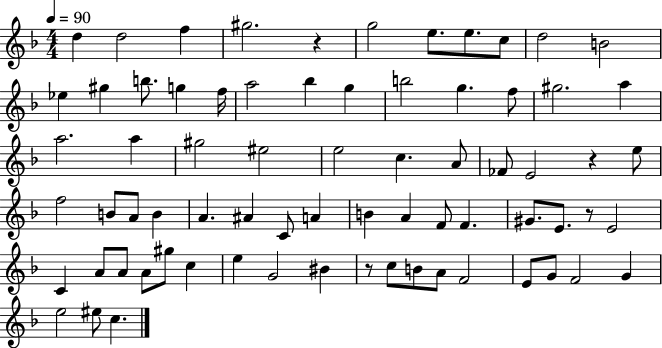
D5/q D5/h F5/q G#5/h. R/q G5/h E5/e. E5/e. C5/e D5/h B4/h Eb5/q G#5/q B5/e. G5/q F5/s A5/h Bb5/q G5/q B5/h G5/q. F5/e G#5/h. A5/q A5/h. A5/q G#5/h E#5/h E5/h C5/q. A4/e Fb4/e E4/h R/q E5/e F5/h B4/e A4/e B4/q A4/q. A#4/q C4/e A4/q B4/q A4/q F4/e F4/q. G#4/e. E4/e. R/e E4/h C4/q A4/e A4/e A4/e G#5/e C5/q E5/q G4/h B#4/q R/e C5/e B4/e A4/e F4/h E4/e G4/e F4/h G4/q E5/h E#5/e C5/q.